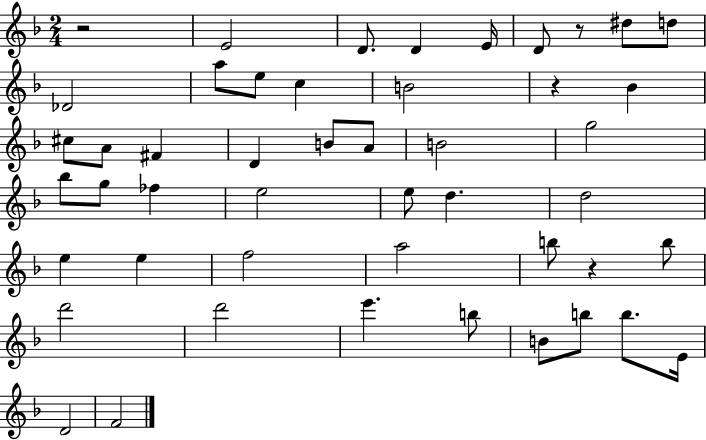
R/h E4/h D4/e. D4/q E4/s D4/e R/e D#5/e D5/e Db4/h A5/e E5/e C5/q B4/h R/q Bb4/q C#5/e A4/e F#4/q D4/q B4/e A4/e B4/h G5/h Bb5/e G5/e Fb5/q E5/h E5/e D5/q. D5/h E5/q E5/q F5/h A5/h B5/e R/q B5/e D6/h D6/h E6/q. B5/e B4/e B5/e B5/e. E4/s D4/h F4/h